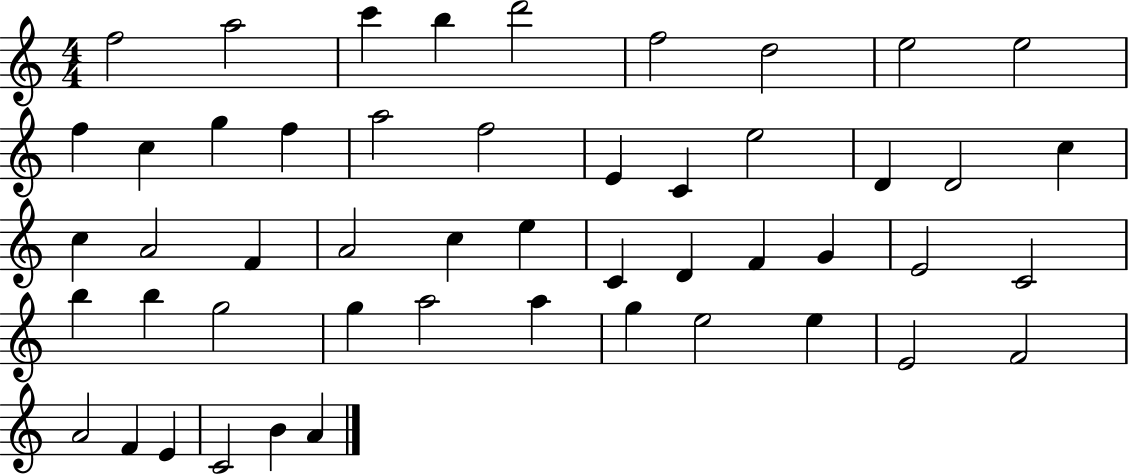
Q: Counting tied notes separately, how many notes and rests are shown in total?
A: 50